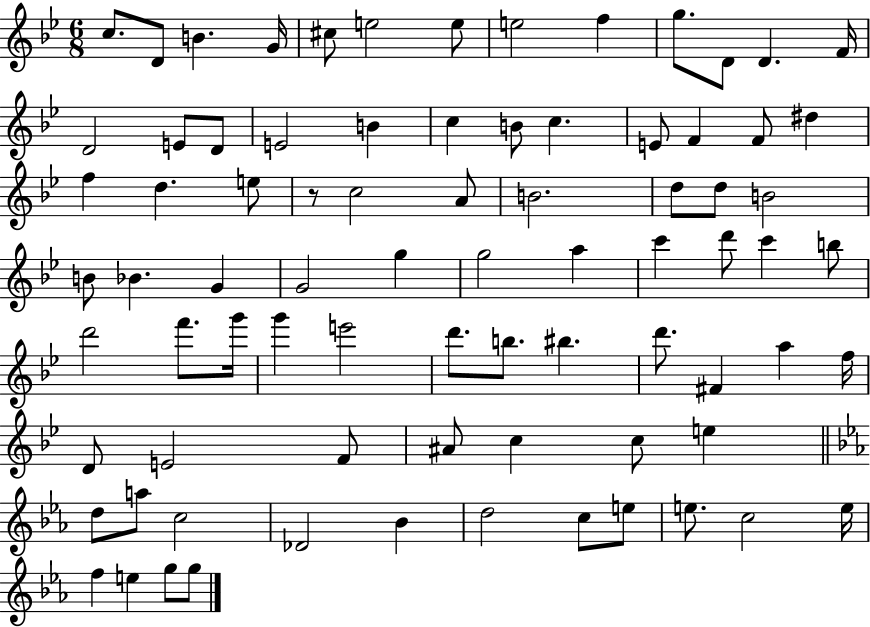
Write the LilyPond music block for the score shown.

{
  \clef treble
  \numericTimeSignature
  \time 6/8
  \key bes \major
  c''8. d'8 b'4. g'16 | cis''8 e''2 e''8 | e''2 f''4 | g''8. d'8 d'4. f'16 | \break d'2 e'8 d'8 | e'2 b'4 | c''4 b'8 c''4. | e'8 f'4 f'8 dis''4 | \break f''4 d''4. e''8 | r8 c''2 a'8 | b'2. | d''8 d''8 b'2 | \break b'8 bes'4. g'4 | g'2 g''4 | g''2 a''4 | c'''4 d'''8 c'''4 b''8 | \break d'''2 f'''8. g'''16 | g'''4 e'''2 | d'''8. b''8. bis''4. | d'''8. fis'4 a''4 f''16 | \break d'8 e'2 f'8 | ais'8 c''4 c''8 e''4 | \bar "||" \break \key ees \major d''8 a''8 c''2 | des'2 bes'4 | d''2 c''8 e''8 | e''8. c''2 e''16 | \break f''4 e''4 g''8 g''8 | \bar "|."
}